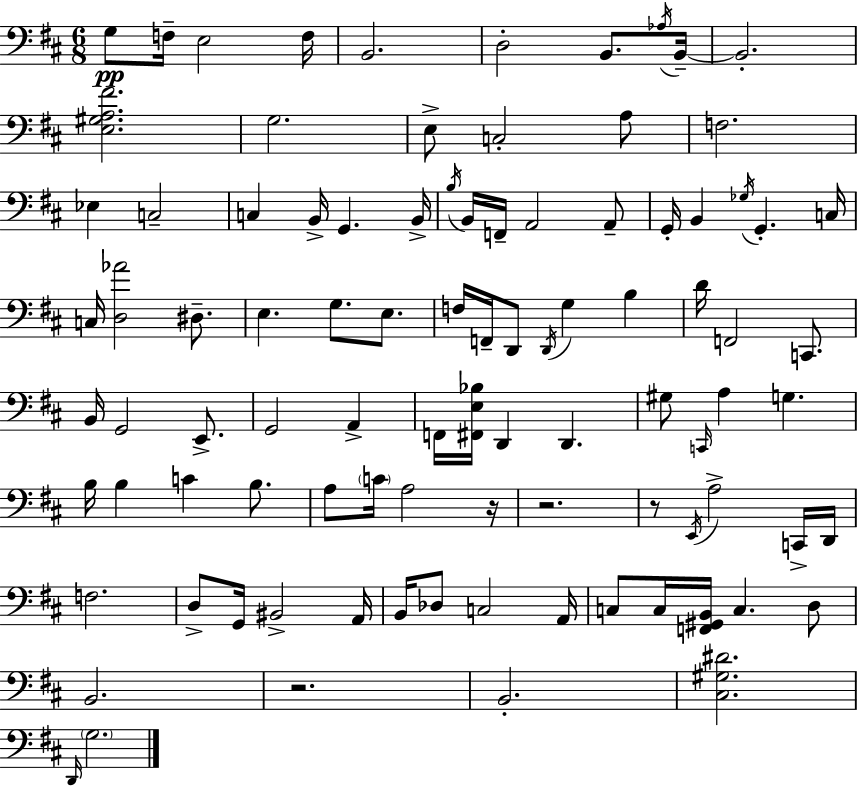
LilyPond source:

{
  \clef bass
  \numericTimeSignature
  \time 6/8
  \key d \major
  g8\pp f16-- e2 f16 | b,2. | d2-. b,8. \acciaccatura { aes16 } b,16--~ | b,2.-. | \break <e gis a fis'>2. | g2. | e8-> c2-. a8 | f2. | \break ees4 c2-- | c4 b,16-> g,4. b,16-> | \acciaccatura { b16 } b,16 f,16-- a,2 a,8-- | g,16-. b,4 \acciaccatura { ges16 } g,4.-. c16 | \break c16 <d aes'>2 dis8.-- | e4. g8. e8. | f16 f,16-- d,8 \acciaccatura { d,16 } g4 b4 | d'16 f,2 c,8. | \break b,16 g,2 e,8.-> | g,2 a,4-> | f,16 <fis, e bes>16 d,4 d,4. | gis8 \grace { c,16 } a4 g4. | \break b16 b4 c'4 b8. | a8 \parenthesize c'16 a2 r16 | r2. | r8 \acciaccatura { e,16 } a2-> c,16-> d,16 | \break f2. | d8-> g,16 bis,2-> a,16 | b,16 des8 c2 a,16 | c8 c16 <f, gis, b,>16 c4. d8 | \break b,2. | r2. | b,2.-. | <cis gis dis'>2. | \break \grace { d,16 } \parenthesize g2. | \bar "|."
}